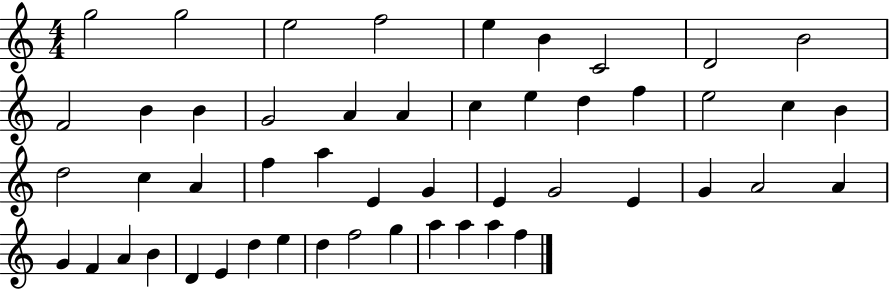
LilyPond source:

{
  \clef treble
  \numericTimeSignature
  \time 4/4
  \key c \major
  g''2 g''2 | e''2 f''2 | e''4 b'4 c'2 | d'2 b'2 | \break f'2 b'4 b'4 | g'2 a'4 a'4 | c''4 e''4 d''4 f''4 | e''2 c''4 b'4 | \break d''2 c''4 a'4 | f''4 a''4 e'4 g'4 | e'4 g'2 e'4 | g'4 a'2 a'4 | \break g'4 f'4 a'4 b'4 | d'4 e'4 d''4 e''4 | d''4 f''2 g''4 | a''4 a''4 a''4 f''4 | \break \bar "|."
}